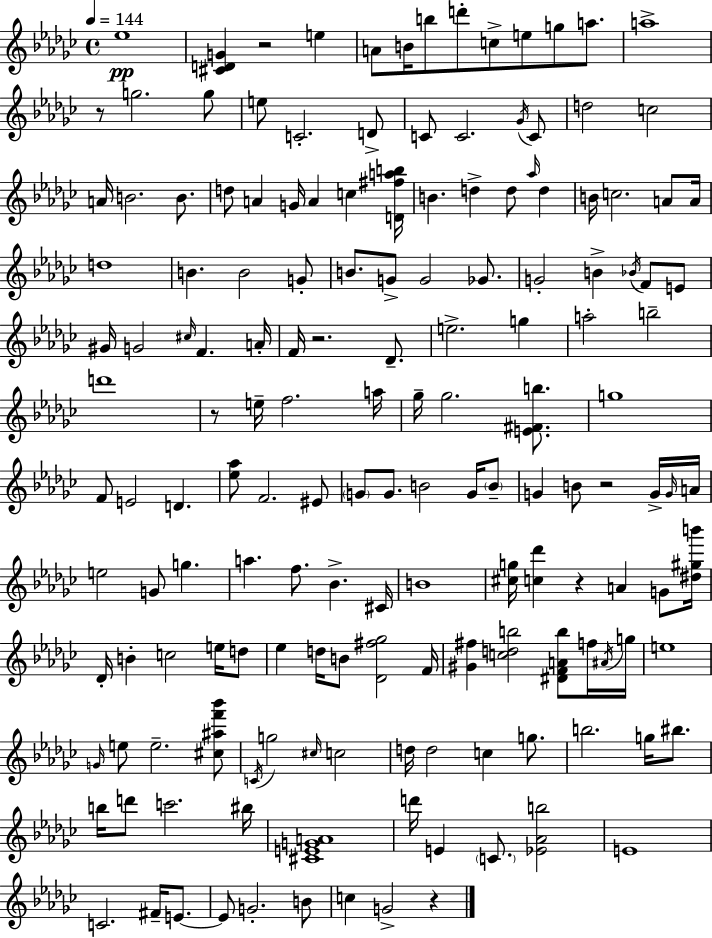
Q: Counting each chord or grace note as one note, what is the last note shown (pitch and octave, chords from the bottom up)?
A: G4